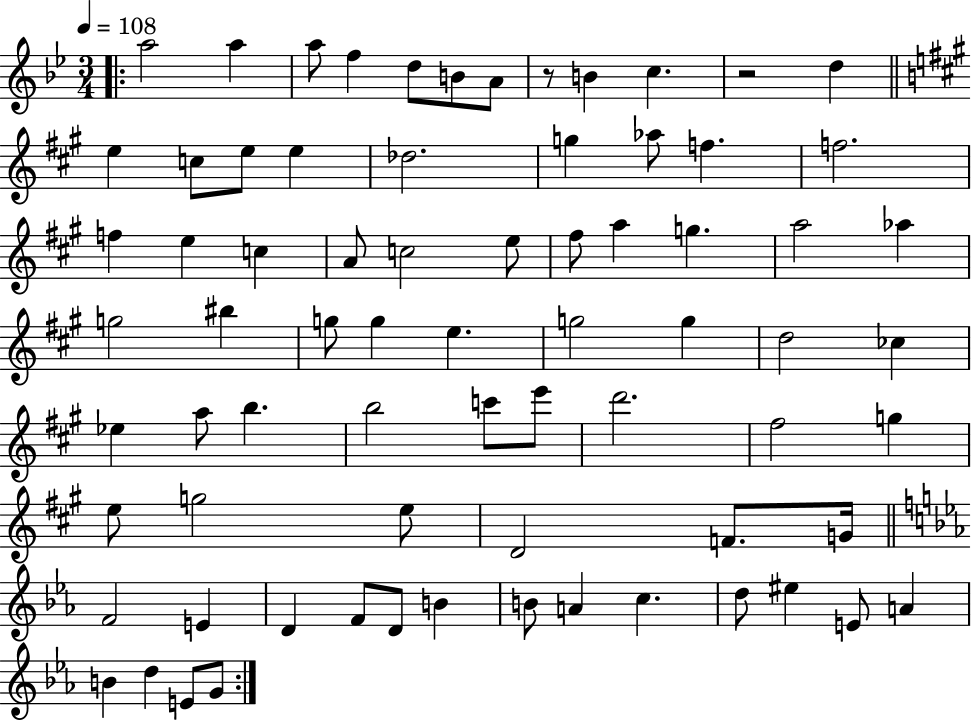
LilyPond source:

{
  \clef treble
  \numericTimeSignature
  \time 3/4
  \key bes \major
  \tempo 4 = 108
  \repeat volta 2 { \bar ".|:" a''2 a''4 | a''8 f''4 d''8 b'8 a'8 | r8 b'4 c''4. | r2 d''4 | \break \bar "||" \break \key a \major e''4 c''8 e''8 e''4 | des''2. | g''4 aes''8 f''4. | f''2. | \break f''4 e''4 c''4 | a'8 c''2 e''8 | fis''8 a''4 g''4. | a''2 aes''4 | \break g''2 bis''4 | g''8 g''4 e''4. | g''2 g''4 | d''2 ces''4 | \break ees''4 a''8 b''4. | b''2 c'''8 e'''8 | d'''2. | fis''2 g''4 | \break e''8 g''2 e''8 | d'2 f'8. g'16 | \bar "||" \break \key c \minor f'2 e'4 | d'4 f'8 d'8 b'4 | b'8 a'4 c''4. | d''8 eis''4 e'8 a'4 | \break b'4 d''4 e'8 g'8 | }
}